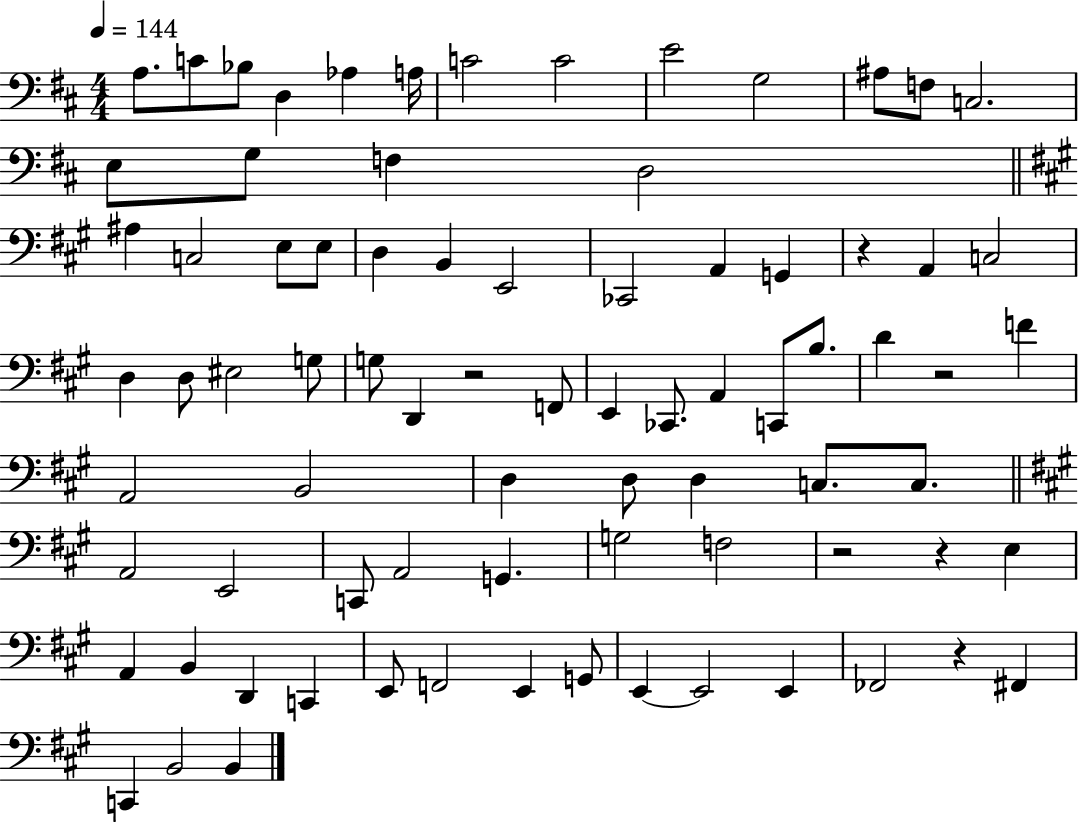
X:1
T:
M:4/4
L:1/8
Q:1/4=144
K:D clef=bass
A,3/2 =C _B, D,2 _A,2 =A,/2 | =C4 =C4 | E4 G,4 | ^A, =F, =C,6 |
E, G, =F,2 D,4 ||
K:A clef=bass
^A,2 =C,4 E, E, | D,2 B,,2 E,,4 | _C,,4 A,,2 =G,,2 | z2 A,,2 =C,4 |
D,2 D, ^E,4 =G, | =G, D,,2 z4 =F,, | E,,2 _C,,3/2 A,,2 =C,, B,3/2 | D2 z4 =F2 |
A,,4 B,,4 | D,2 D, D,2 =C,3/2 =C,3/2 ||
K:A clef=bass
A,,4 E,,4 | =C,, A,,4 =G,,3 | =G,4 =F,4 | z4 z2 E,2 |
A,,2 B,,2 D,,2 =C,,2 | E,, =F,,4 E,,2 =G,, | E,,2- E,,4 E,,2 | _F,,4 z2 ^F,,2 |
=C,,2 B,,4 B,,2 |]